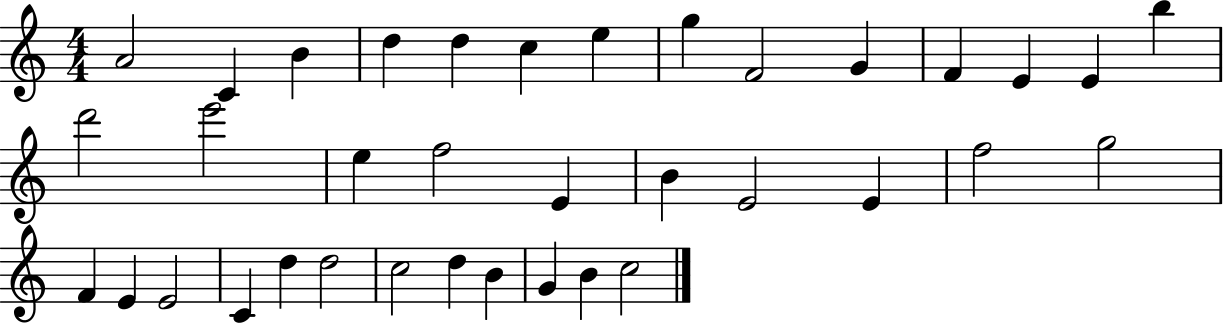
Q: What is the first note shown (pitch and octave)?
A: A4